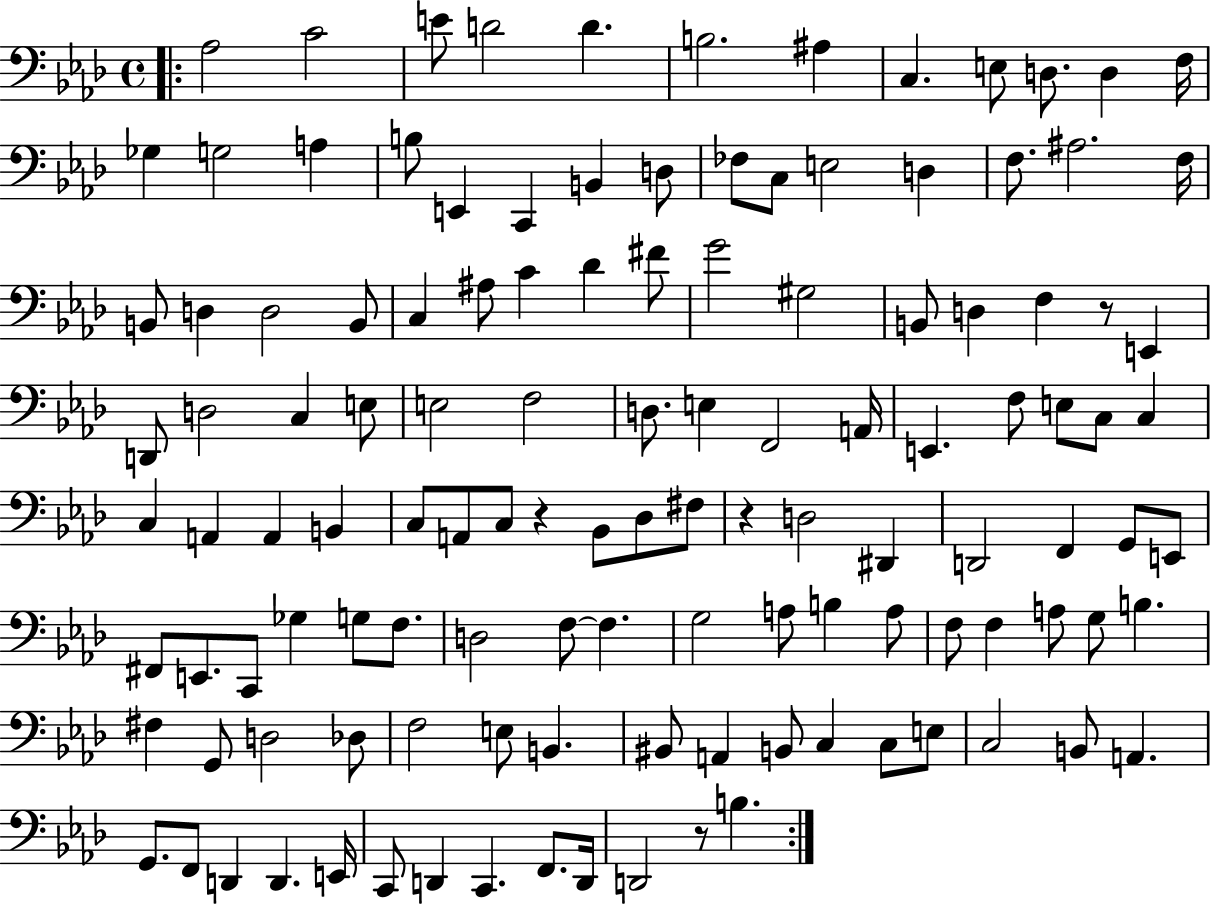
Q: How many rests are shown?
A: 4